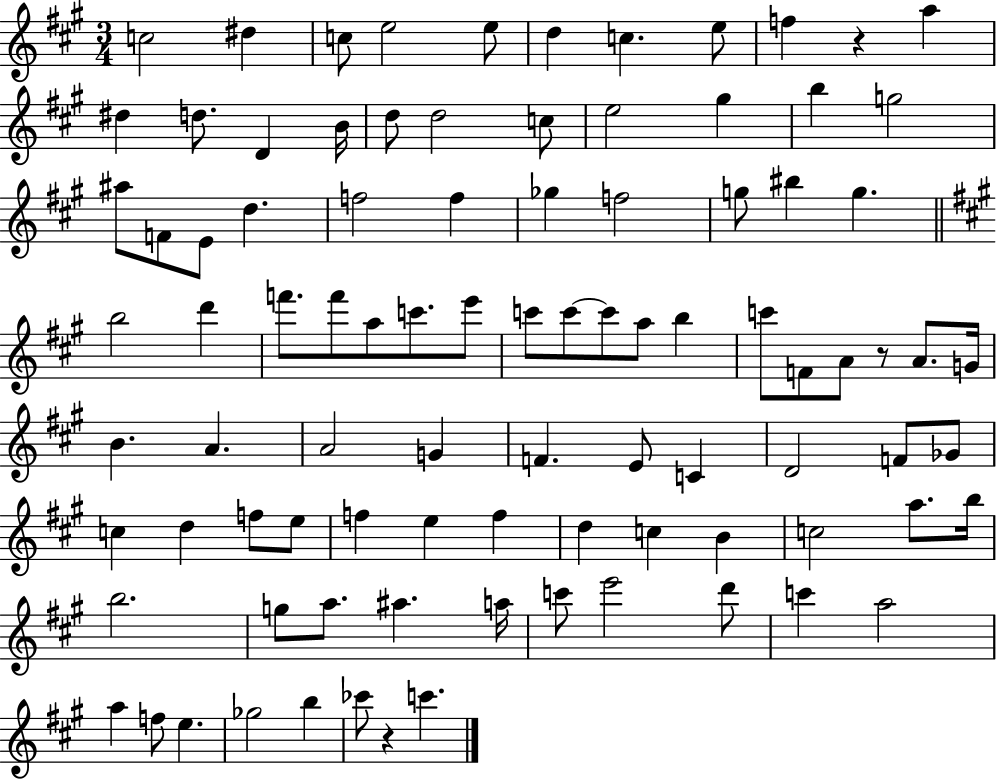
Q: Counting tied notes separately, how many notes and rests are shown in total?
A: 92